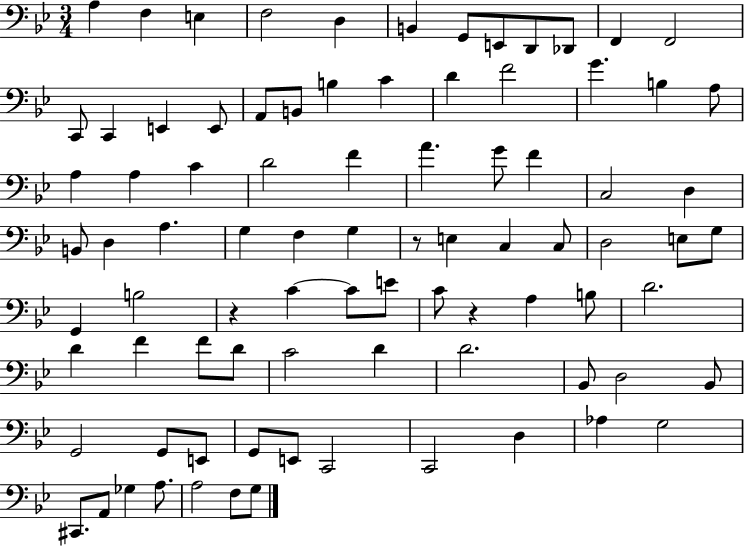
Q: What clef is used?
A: bass